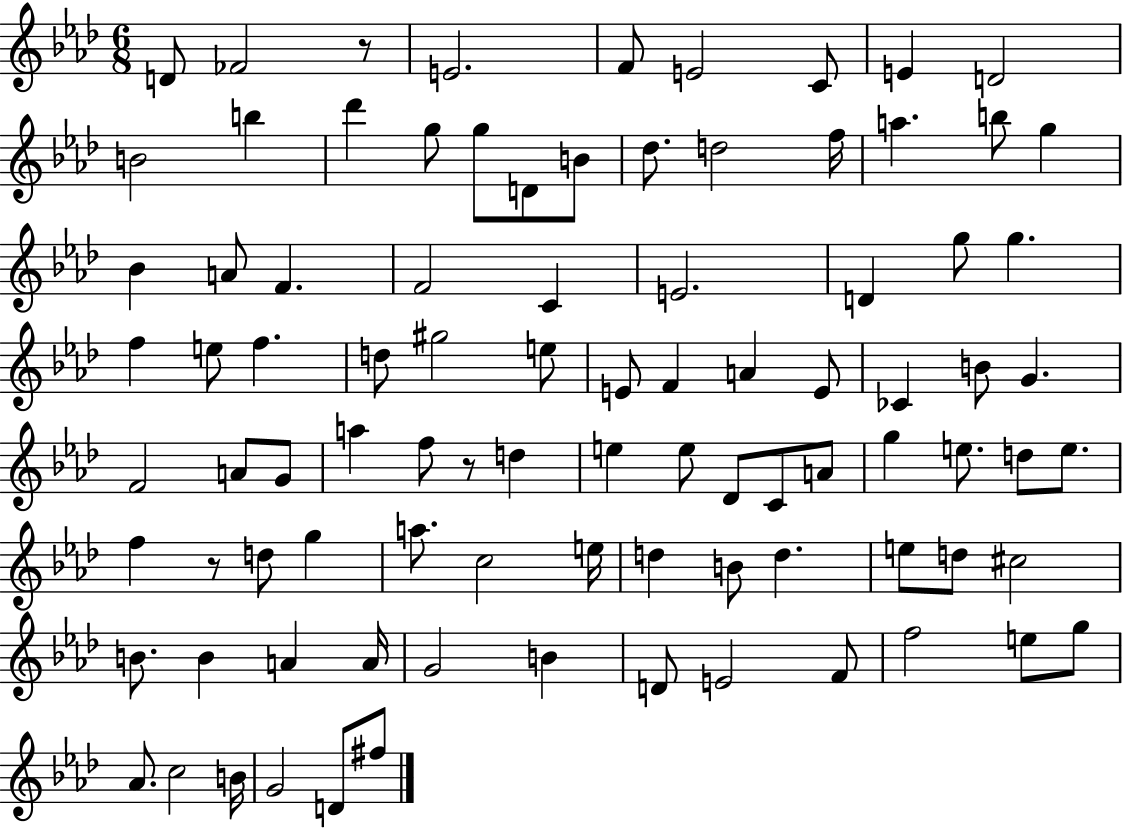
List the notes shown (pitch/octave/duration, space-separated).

D4/e Fb4/h R/e E4/h. F4/e E4/h C4/e E4/q D4/h B4/h B5/q Db6/q G5/e G5/e D4/e B4/e Db5/e. D5/h F5/s A5/q. B5/e G5/q Bb4/q A4/e F4/q. F4/h C4/q E4/h. D4/q G5/e G5/q. F5/q E5/e F5/q. D5/e G#5/h E5/e E4/e F4/q A4/q E4/e Cb4/q B4/e G4/q. F4/h A4/e G4/e A5/q F5/e R/e D5/q E5/q E5/e Db4/e C4/e A4/e G5/q E5/e. D5/e E5/e. F5/q R/e D5/e G5/q A5/e. C5/h E5/s D5/q B4/e D5/q. E5/e D5/e C#5/h B4/e. B4/q A4/q A4/s G4/h B4/q D4/e E4/h F4/e F5/h E5/e G5/e Ab4/e. C5/h B4/s G4/h D4/e F#5/e